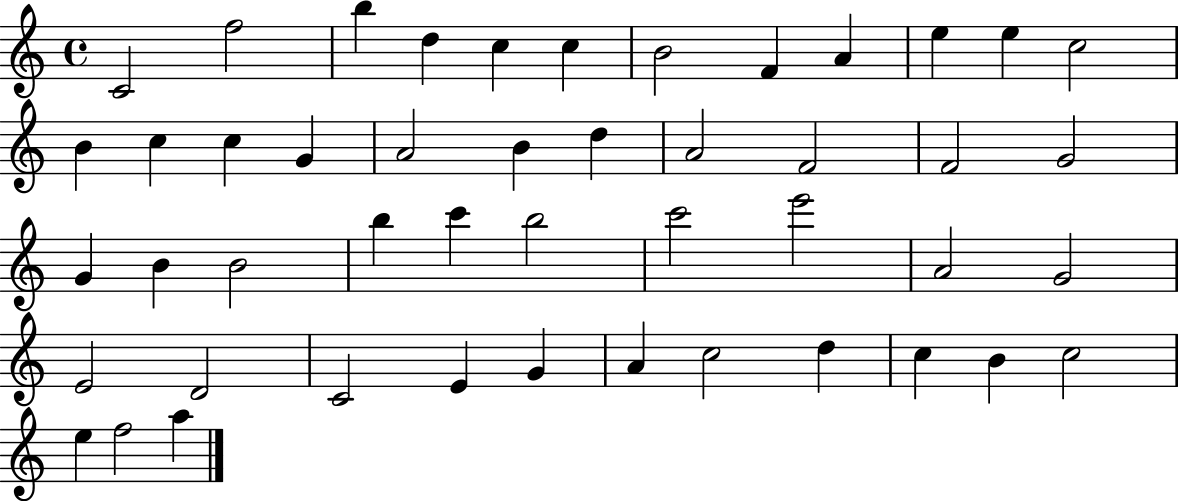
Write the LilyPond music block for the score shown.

{
  \clef treble
  \time 4/4
  \defaultTimeSignature
  \key c \major
  c'2 f''2 | b''4 d''4 c''4 c''4 | b'2 f'4 a'4 | e''4 e''4 c''2 | \break b'4 c''4 c''4 g'4 | a'2 b'4 d''4 | a'2 f'2 | f'2 g'2 | \break g'4 b'4 b'2 | b''4 c'''4 b''2 | c'''2 e'''2 | a'2 g'2 | \break e'2 d'2 | c'2 e'4 g'4 | a'4 c''2 d''4 | c''4 b'4 c''2 | \break e''4 f''2 a''4 | \bar "|."
}